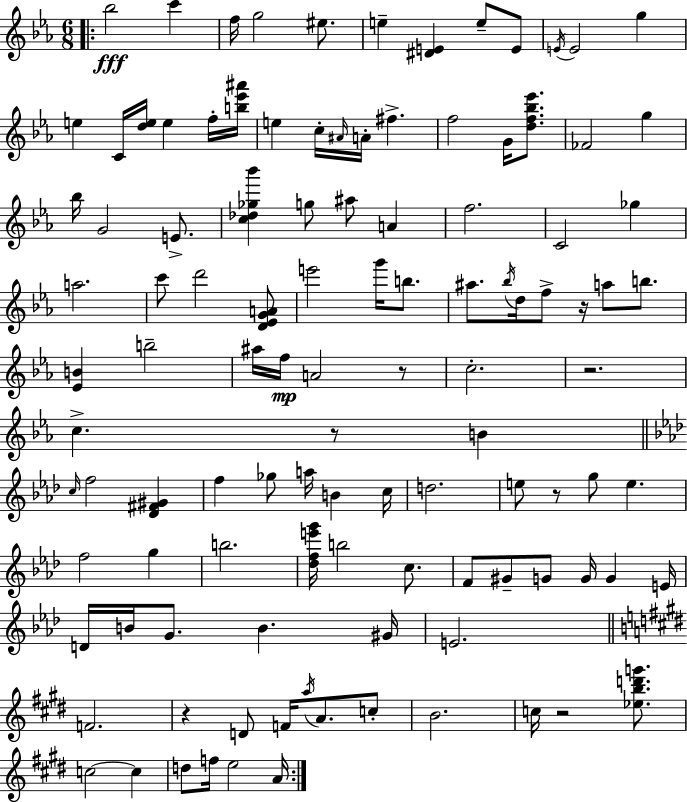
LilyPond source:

{
  \clef treble
  \numericTimeSignature
  \time 6/8
  \key ees \major
  \repeat volta 2 { \bar ".|:" bes''2\fff c'''4 | f''16 g''2 eis''8. | e''4-- <dis' e'>4 e''8-- e'8 | \acciaccatura { e'16 } e'2 g''4 | \break e''4 c'16 <d'' e''>16 e''4 f''16-. <b'' ees''' ais'''>16 | e''4 c''16-. \grace { ais'16 } a'16-. fis''4.-> | f''2 g'16 <d'' f'' bes'' ees'''>8. | fes'2 g''4 | \break bes''16 g'2 e'8.-> | <c'' des'' ges'' bes'''>4 g''8 ais''8 a'4 | f''2. | c'2 ges''4 | \break a''2. | c'''8 d'''2 <d' ees' g' a'>8 | e'''2 g'''16 b''8. | ais''8. \acciaccatura { bes''16 } d''16 f''8-> r16 a''8 b''8. | \break <ees' b'>4 b''2-- | ais''16 f''16\mp a'2 r8 | c''2.-. | r2. | \break c''4.-> r8 b'4 | \bar "||" \break \key aes \major \grace { c''16 } f''2 <des' fis' gis'>4 | f''4 ges''8 a''16 b'4 c''16 | d''2. | e''8 r8 g''8 e''4. | \break f''2 g''4 | b''2. | <des'' f'' e''' g'''>16 b''2 c''8. | f'8 gis'8-- g'8 g'16 g'4 e'16 | \break d'16 b'16 g'8. b'4. gis'16 | e'2. | \bar "||" \break \key e \major f'2. | r4 d'8 f'16 \acciaccatura { a''16 } a'8. c''8-. | b'2. | c''16 r2 <ees'' b'' d''' g'''>8. | \break c''2~ c''4 | d''8 f''16 e''2 a'16 | }
}